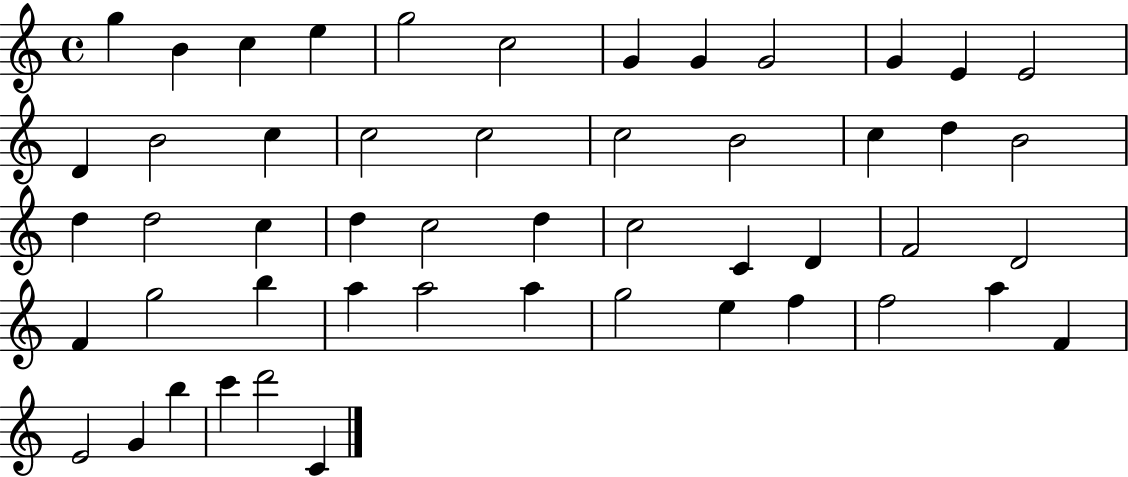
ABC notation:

X:1
T:
M:C
L:1/8
K:C
g2 B2 c2 e2 | g4 c4 | G2 G2 G4 | G2 E2 E4 |
D2 B4 c2 | c4 c4 | c4 B4 | c2 d2 B4 |
d2 d4 c2 | d2 c4 d2 | c4 C2 D2 | F4 D4 |
F2 g4 b2 | a2 a4 a2 | g4 e2 f2 | f4 a2 F2 |
E4 G2 b2 | c'2 d'4 C2 |]